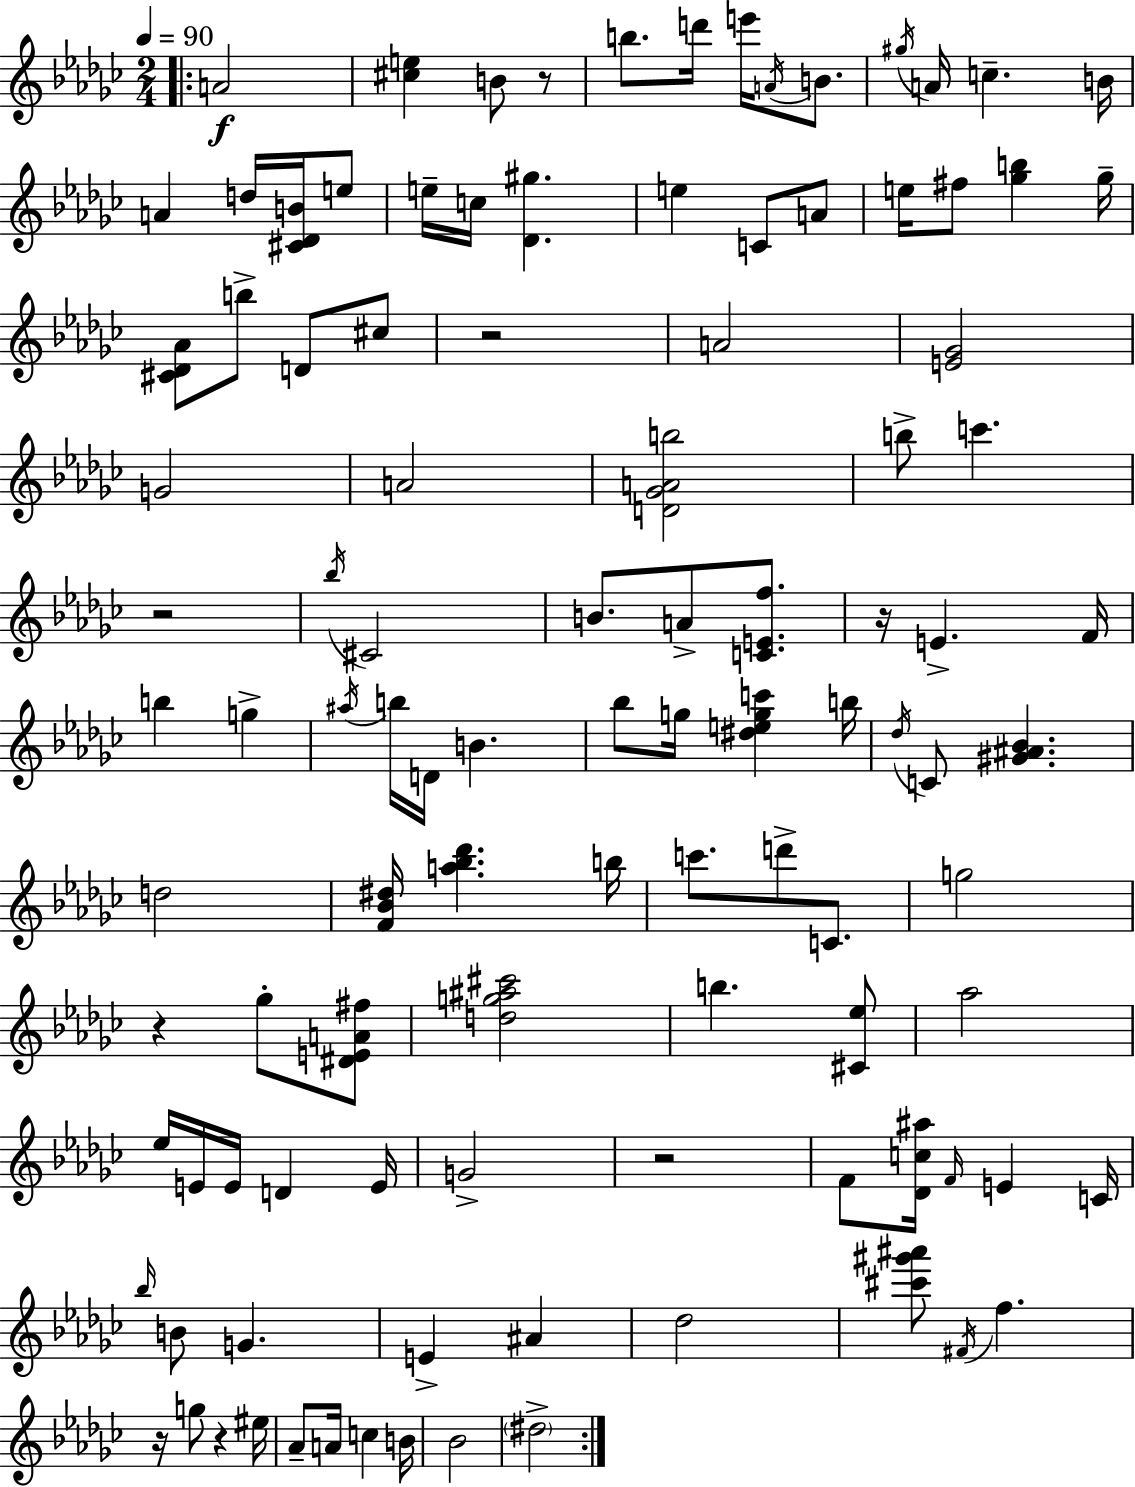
A4/h [C#5,E5]/q B4/e R/e B5/e. D6/s E6/s {A4/s} B4/e. {G#5/s} A4/s C5/q. B4/s A4/q D5/s [C#4,Db4,B4]/s E5/e E5/s C5/s [Db4,G#5]/q. E5/q C4/e A4/e E5/s F#5/e [Gb5,B5]/q Gb5/s [C#4,Db4,Ab4]/e B5/e D4/e C#5/e R/h A4/h [E4,Gb4]/h G4/h A4/h [D4,Gb4,A4,B5]/h B5/e C6/q. R/h {Bb5/s} C#4/h B4/e. A4/e [C4,E4,F5]/e. R/s E4/q. F4/s B5/q G5/q {A#5/s} B5/s D4/s B4/q. Bb5/e G5/s [D#5,E5,G5,C6]/q B5/s {Db5/s} C4/e [G#4,A#4,Bb4]/q. D5/h [F4,Bb4,D#5]/s [A5,Bb5,Db6]/q. B5/s C6/e. D6/e C4/e. G5/h R/q Gb5/e [D#4,E4,A4,F#5]/e [D5,G5,A#5,C#6]/h B5/q. [C#4,Eb5]/e Ab5/h Eb5/s E4/s E4/s D4/q E4/s G4/h R/h F4/e [Db4,C5,A#5]/s {F4/s} E4/q C4/s {Bb5/s} B4/e G4/q. E4/q A#4/q Db5/h [C#6,G#6,A#6]/e {F#4/s} F5/q. R/s G5/e R/q E#5/s Ab4/e A4/s C5/q B4/s Bb4/h D#5/h